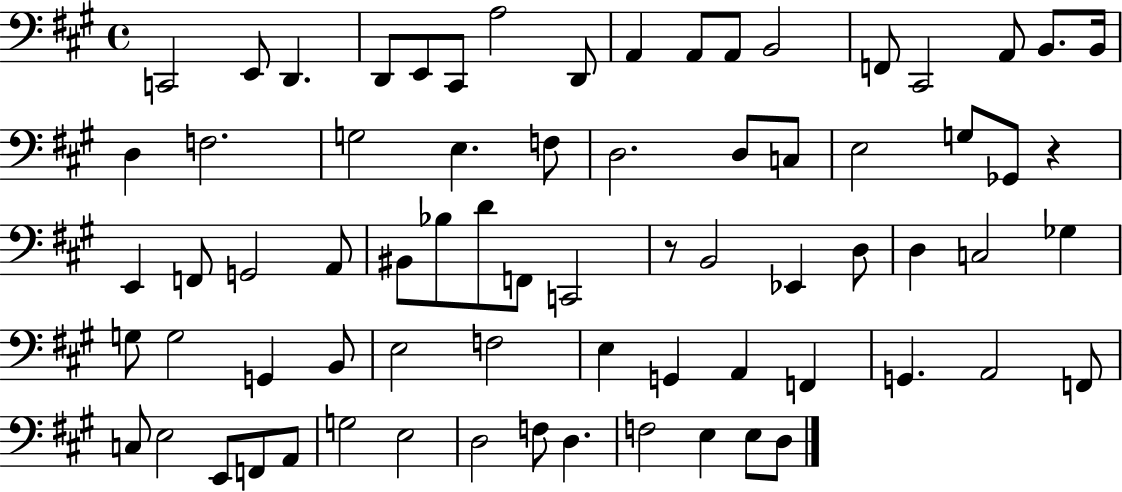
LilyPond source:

{
  \clef bass
  \time 4/4
  \defaultTimeSignature
  \key a \major
  c,2 e,8 d,4. | d,8 e,8 cis,8 a2 d,8 | a,4 a,8 a,8 b,2 | f,8 cis,2 a,8 b,8. b,16 | \break d4 f2. | g2 e4. f8 | d2. d8 c8 | e2 g8 ges,8 r4 | \break e,4 f,8 g,2 a,8 | bis,8 bes8 d'8 f,8 c,2 | r8 b,2 ees,4 d8 | d4 c2 ges4 | \break g8 g2 g,4 b,8 | e2 f2 | e4 g,4 a,4 f,4 | g,4. a,2 f,8 | \break c8 e2 e,8 f,8 a,8 | g2 e2 | d2 f8 d4. | f2 e4 e8 d8 | \break \bar "|."
}